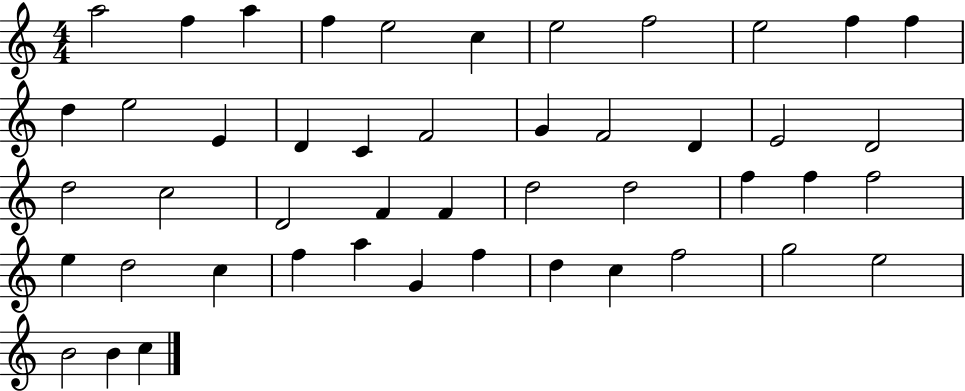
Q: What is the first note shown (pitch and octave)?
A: A5